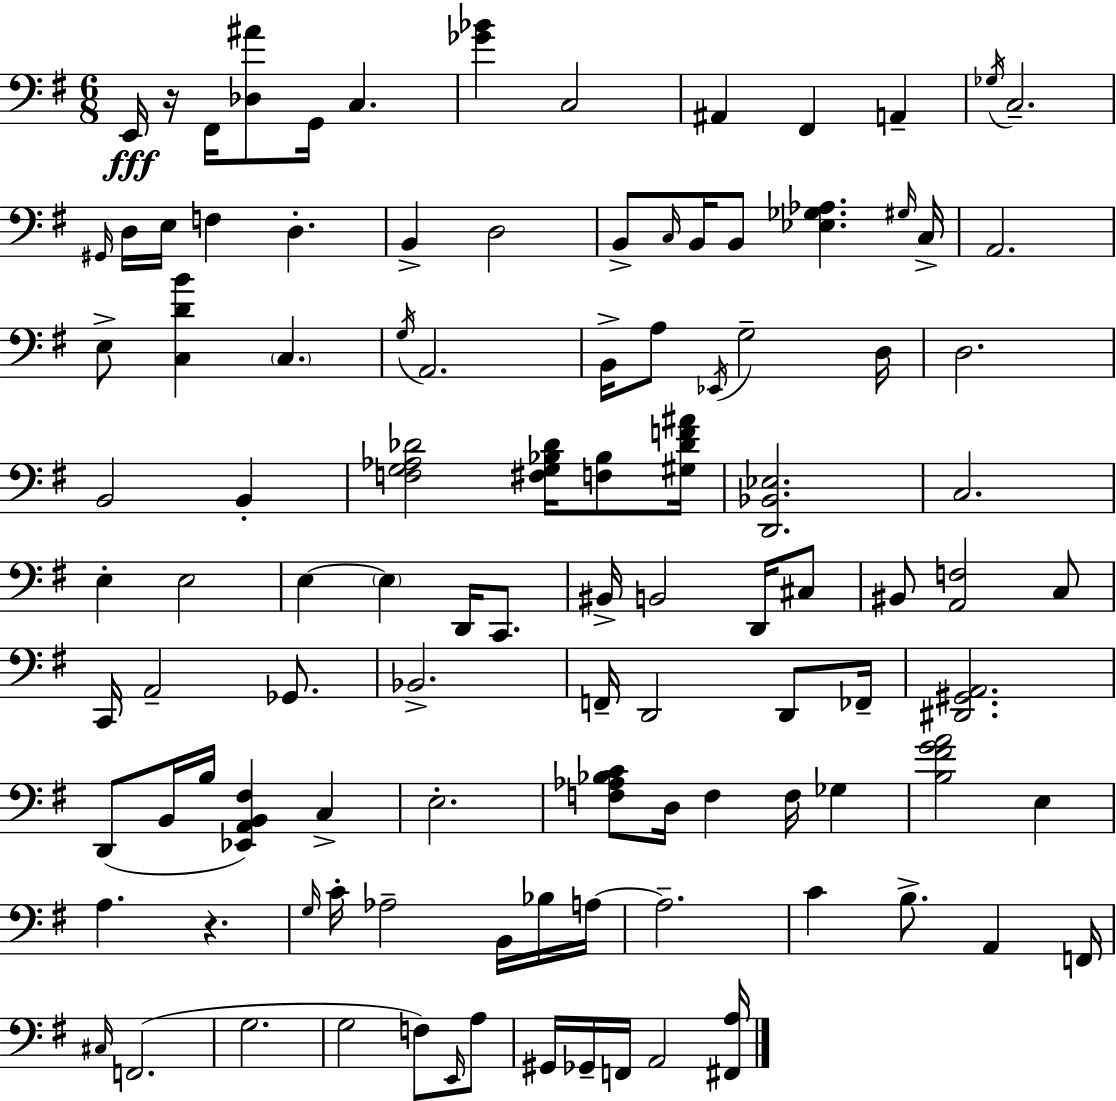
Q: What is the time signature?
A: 6/8